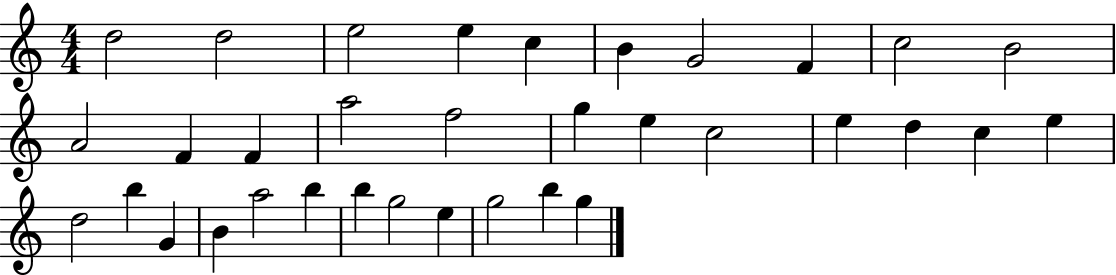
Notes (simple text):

D5/h D5/h E5/h E5/q C5/q B4/q G4/h F4/q C5/h B4/h A4/h F4/q F4/q A5/h F5/h G5/q E5/q C5/h E5/q D5/q C5/q E5/q D5/h B5/q G4/q B4/q A5/h B5/q B5/q G5/h E5/q G5/h B5/q G5/q